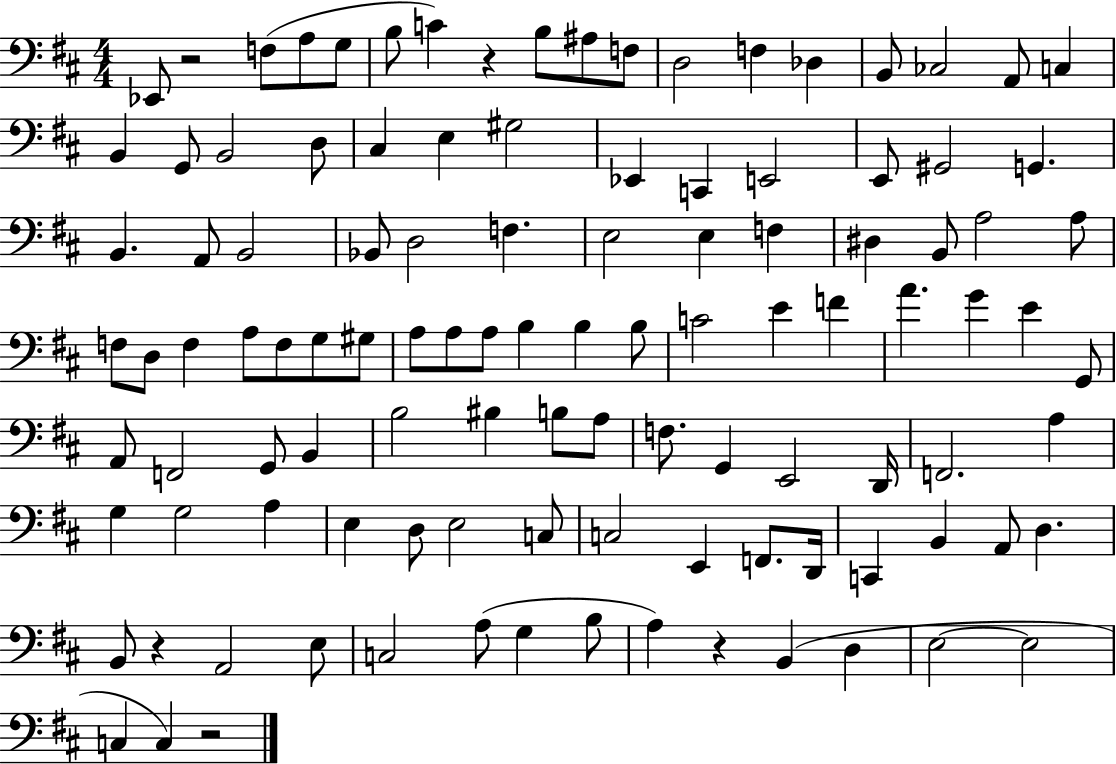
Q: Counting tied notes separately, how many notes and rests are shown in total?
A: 110